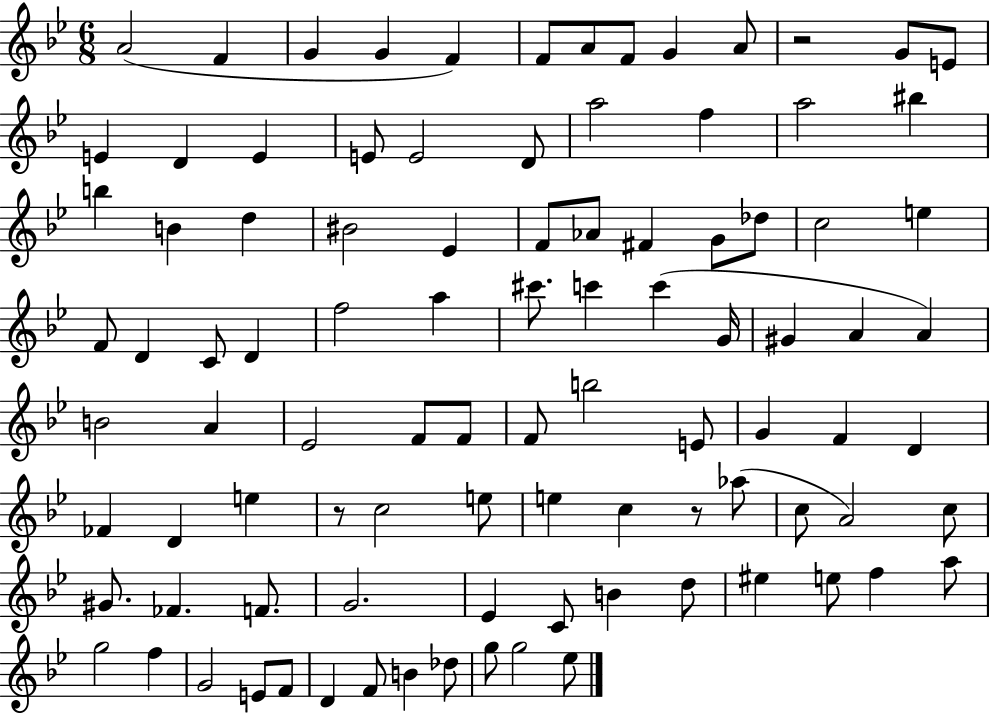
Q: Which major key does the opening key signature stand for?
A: Bb major